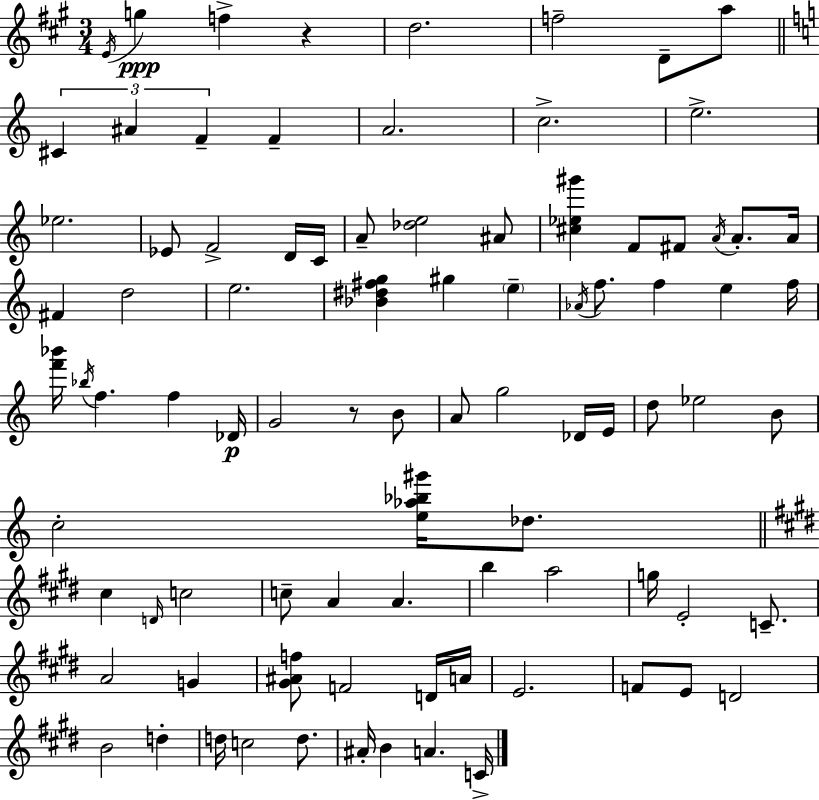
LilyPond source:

{
  \clef treble
  \numericTimeSignature
  \time 3/4
  \key a \major
  \acciaccatura { e'16 }\ppp g''4 f''4-> r4 | d''2. | f''2-- d'8-- a''8 | \bar "||" \break \key c \major \tuplet 3/2 { cis'4 ais'4 f'4-- } f'4-- | a'2. | c''2.-> | e''2.-> | \break ees''2. | ees'8 f'2-> d'16 c'16 | a'8-- <des'' e''>2 ais'8 | <cis'' ees'' gis'''>4 f'8 fis'8 \acciaccatura { a'16 } a'8.-. a'16 | \break fis'4 d''2 | e''2. | <bes' dis'' fis'' g''>4 gis''4 \parenthesize e''4-- | \acciaccatura { aes'16 } f''8. f''4 e''4 f''16 | \break <f''' bes'''>16 \acciaccatura { bes''16 } f''4. f''4 des'16\p | g'2 r8 b'8 | a'8 g''2 des'16 e'16 | d''8 ees''2 b'8 | \break c''2-. <e'' aes'' bes'' gis'''>16 des''8. | \bar "||" \break \key e \major cis''4 \grace { d'16 } c''2 | c''8-- a'4 a'4. | b''4 a''2 | g''16 e'2-. c'8.-- | \break a'2 g'4 | <gis' ais' f''>8 f'2 d'16 a'16 | e'2. | f'8 e'8 d'2 | \break b'2 d''4-. | d''16 c''2 d''8. | ais'16-. b'4 a'4. c'16-> | \bar "|."
}